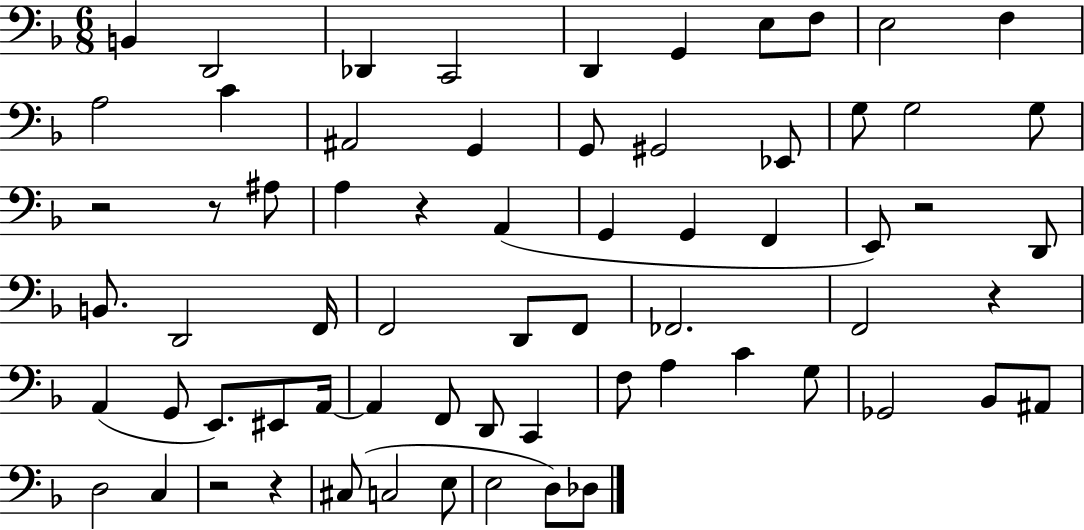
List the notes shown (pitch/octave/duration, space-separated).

B2/q D2/h Db2/q C2/h D2/q G2/q E3/e F3/e E3/h F3/q A3/h C4/q A#2/h G2/q G2/e G#2/h Eb2/e G3/e G3/h G3/e R/h R/e A#3/e A3/q R/q A2/q G2/q G2/q F2/q E2/e R/h D2/e B2/e. D2/h F2/s F2/h D2/e F2/e Fb2/h. F2/h R/q A2/q G2/e E2/e. E#2/e A2/s A2/q F2/e D2/e C2/q F3/e A3/q C4/q G3/e Gb2/h Bb2/e A#2/e D3/h C3/q R/h R/q C#3/e C3/h E3/e E3/h D3/e Db3/e